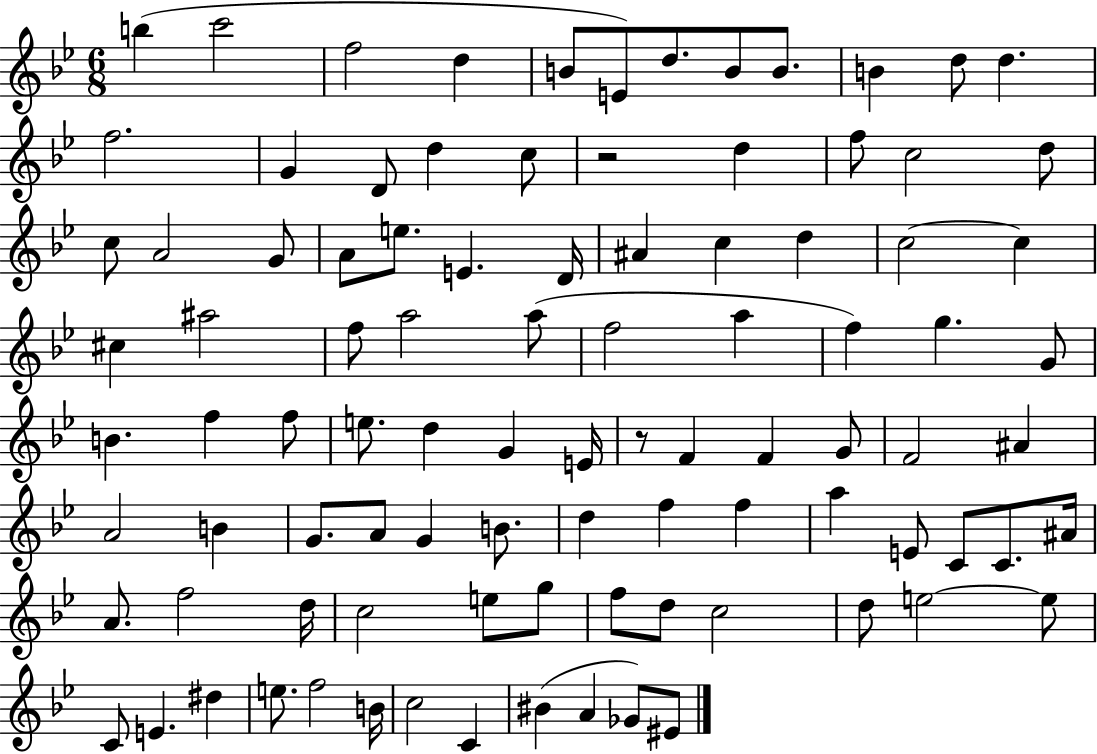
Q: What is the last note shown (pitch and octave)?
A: E#4